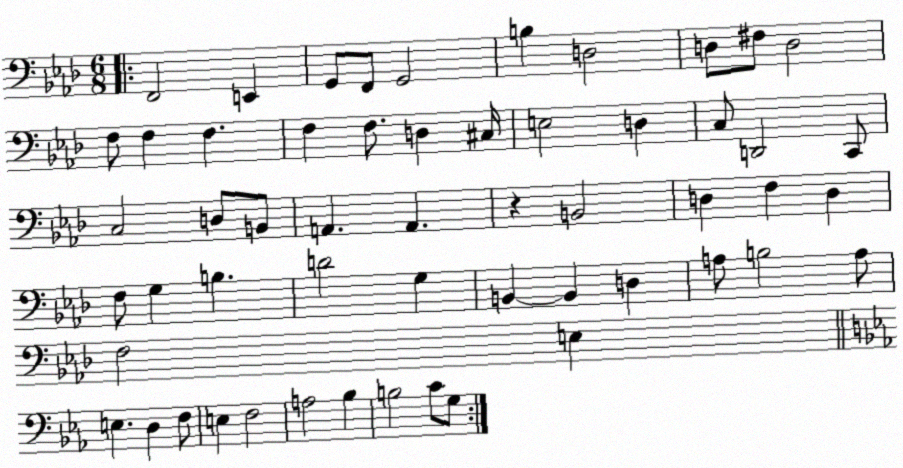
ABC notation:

X:1
T:
M:6/8
L:1/8
K:Ab clef=bass
|: F,,4 =E,,2 | G,, F,, G,,4 | =B,2 =D,4 | =D, ^F, =D,4 |
F, F,2 F,3 | F,2 F,3/2 =D,2 ^C,/2 | =E,4 =D,2 | C, =D,,4 C,, |
C,4 =D, =B,, | =A,,3 =A,,3 | z2 =B,,4 | =D,2 F,2 =D,2 |
F, G,2 =B,3 | =D4 G,2 | =B,,2- =B,,2 =D,2 | =A, =B,4 =A, |
F,4 =E,2 ||
K:Eb clef=bass
=E,3 D,2 F, | =E,2 F,4 | =A,4 B,2 | =B,4 C G, :|